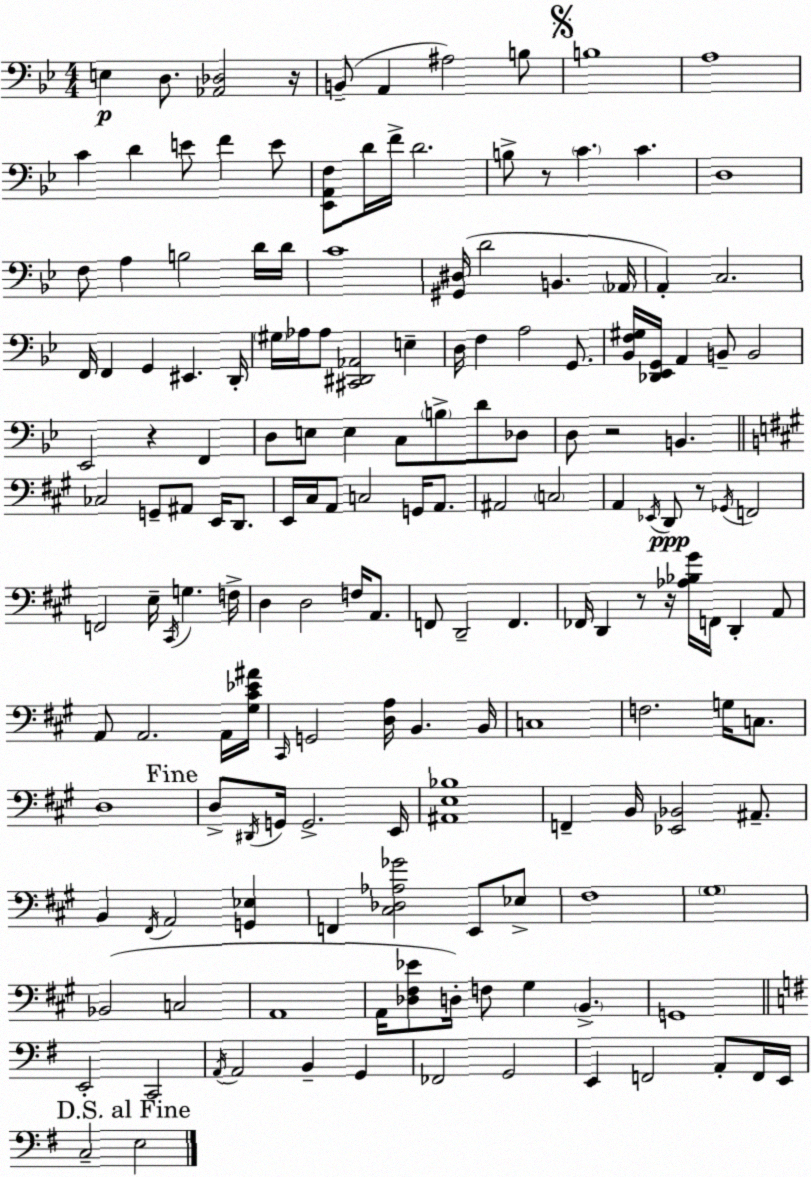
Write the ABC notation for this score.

X:1
T:
M:4/4
L:1/8
K:Bb clef=bass
!p!=E,2 D,3/2 [_A,,_D,]4 z/2 | (!tenuto!=B,, A,,2 ^A,4) =B, !segno!| =B,8 | A,8 |
C2 D2 =E F2 =E | [E,,A,,F,] D/2 !accent!F/2 D6 | !accent!=B, z C3 C3 | D,8 |
F, A,2 =B,4 D/2 D/2 | C8 | ([^G,,^D,]/2 =D4 =B,,3 _A,,/2 | .A,,2) C,6 |
F,,/2 F,,2 G,,2 ^E,,3 .D,,/2 | ^G,/2 _A,/2 _A, [^C,,^D,,_A,,]4 !tenuto!=E,2 | D,/2 F,2 A,4 G,,3/2 | [B,,F,^G,]/2 [_D,,E,,=G,,]/2 A,,2 !tenuto!=B,, =B,,4 |
E,,4 z2 F,,2 | D, =E, =E,2 C, !accent!=B, D _D, | D, z4 =B,,3 ||
K:A clef=bass
_C,4 !tenuto!=G,, ^A,, E,,/2 D,,3/2 | E,,/2 C,/2 A,, =C,4 =G,,/2 A,,3/2 | ^A,,4 =C,4 | A,,2 {/_E,,/2} !ppp!D,, z {/_G,,/2} =F,,4 |
=F,,4 !tenuto!E,/2 {/C,,/2} =G,3 !accent!=F,/2 | D,2 D,4 =F,/2 A,,3/2 | =F,, !tenuto!D,,4 =F,,3 | _F,,/2 D,,2 z z/2 [_A,_B,G]/2 =F,,/2 .D,,2 =A,, |
A,, A,,6 A,,/2 [G,C_E^A]/2 | {C,,/2} =G,,4 [D,A,]/2 B,,3 B,,/2 | =C,8 | =F,6 =G,/2 =C,3/2 |
D,8 "^Fine"| !accent!D, {/^D,,/2} =G,,/2 !accent!=G,,6 E,,/2 | [^A,,E,_B,]8 | !tenuto!=F,,2 B,,/2 [_E,,_B,,]4 !tenuto!^A,,3/2 |
B,,2 {/F,,/2} A,,4 [=G,,_E,]2 | =F,,2 [C,_D,_A,_G]4 E,, !accent!_E, | F,8 | G,8 |
(_B,,4 =C,4 | A,,8 | A,,/2 [_D,F,_E] .=D,/2) =F, G,2 !accent!B,,3 | =G,,8 ||
K:Em clef=bass
.E,,4 C,,4 | {/A,,/2} A,,4 !tenuto!B,,2 G,,2 | _F,,4 G,,4 | E,,2 =F,,4 .A,, =F,,/2 E,,/2 |
!tenuto!C,4 E,4 "^D.S. al Fine"|]